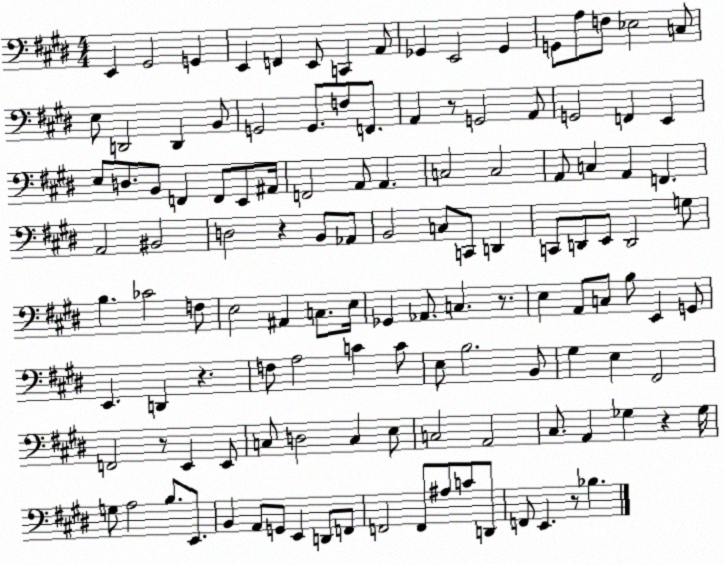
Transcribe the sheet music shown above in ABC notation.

X:1
T:
M:4/4
L:1/8
K:E clef=bass
E,,2 G,,4 =G,,2 | E,,2 =F,,2 E,, =C,,2 A,, | _G,,2 E,,4 _G,,2 | =G,, A, =F, _E,4 =C, |
E, =D,,4 =D,,2 B,, | =G,,4 =G,,3/2 =F, =F,,3/2 | A,,2 z =G,,4 A,, | =G,,4 =F,,2 E,,2 |
E, =D,3/2 B,, =F,,2 =F,, E,, ^A,,/2 | =F,,4 A,, A,,3 | =C,4 =C,4 | A,, =C,2 A,,2 =F,,3 |
A,,4 ^B,,4 | =D,4 z2 B,, _A,, | B,,4 =C, =C,, =D,,2 | =C,, =D,, E,, =D,,4 =G, |
B,3 _C4 =F, | E,4 ^A,,2 =C,3/2 E,/2 | _G,,2 _A,,3/2 =C,3 z3/2 | E,2 A,, =C, B, E,,2 =G,, |
E,,3 =D,,2 z3 | =F, A,4 =C2 =C | E, B,6 B,, | G,2 E,2 F,,4 |
=F,,4 z E,,2 E,, | =C, =D,4 =C,2 E, | =C,4 A,,4 | C,3/2 A,,2 _G,2 z2 _G,/2 |
=G, A,4 B,3/2 E,,3/2 | B,,2 A,, =G,, E,,2 =D,, =F,, | =F,,4 =F,, ^A, =C =D,, | =F,, E,,3 z _B,3 |]